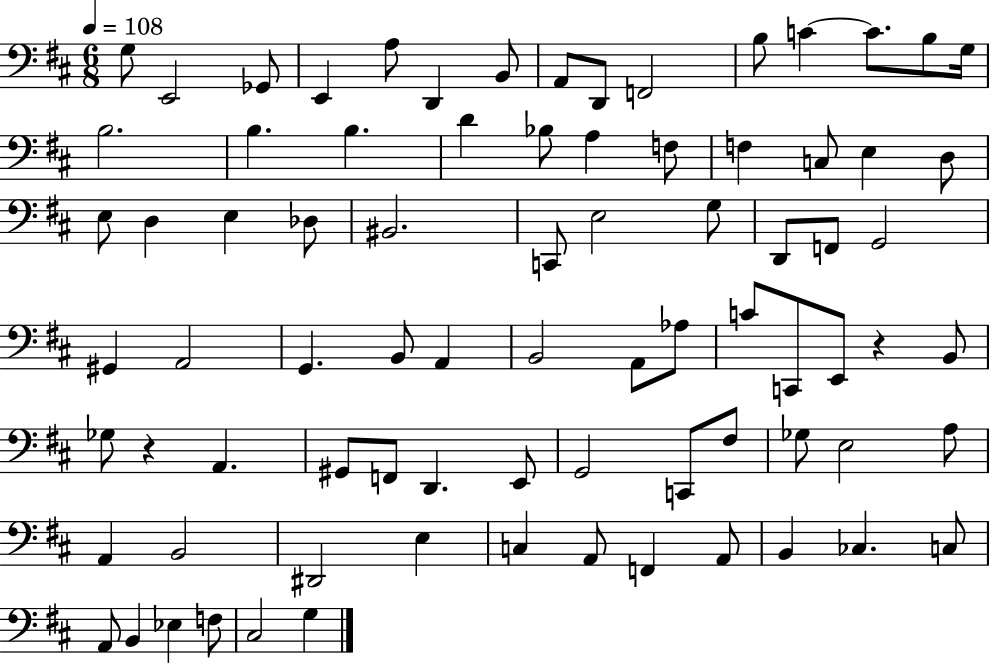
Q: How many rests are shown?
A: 2